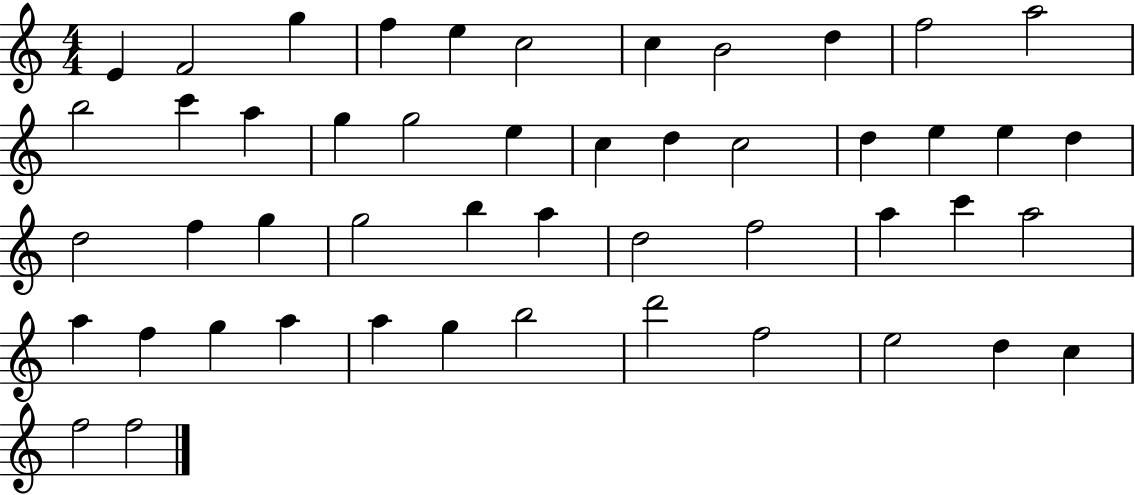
X:1
T:
M:4/4
L:1/8
K:C
E2 F4 g2 | f2 e2 c4 | c2 B4 d2 | f4 a4 |
b4 c'2 a2 | g2 g4 e2 | c2 d2 c4 | d2 e2 e2 d2 |
d4 f2 g2 | g4 b2 a2 | d4 f4 | a2 c'2 a4 |
a2 f2 g2 a2 | a2 g2 b4 | d'4 f4 | e4 d2 c2 |
f4 f4 |]